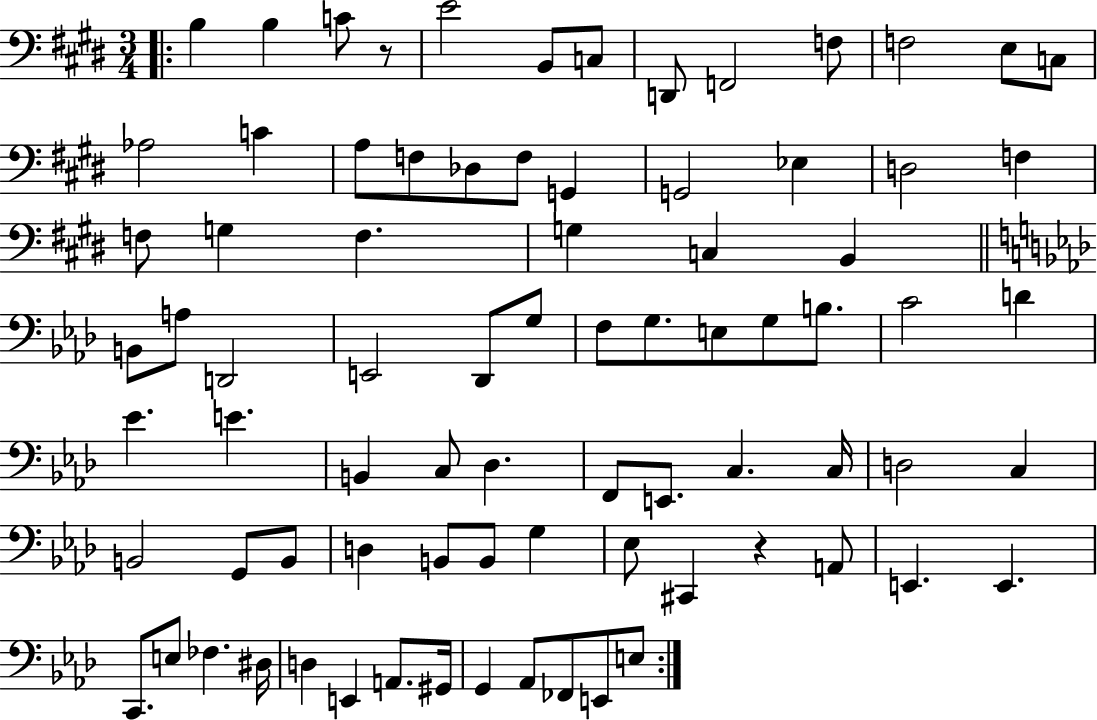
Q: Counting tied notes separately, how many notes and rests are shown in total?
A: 80